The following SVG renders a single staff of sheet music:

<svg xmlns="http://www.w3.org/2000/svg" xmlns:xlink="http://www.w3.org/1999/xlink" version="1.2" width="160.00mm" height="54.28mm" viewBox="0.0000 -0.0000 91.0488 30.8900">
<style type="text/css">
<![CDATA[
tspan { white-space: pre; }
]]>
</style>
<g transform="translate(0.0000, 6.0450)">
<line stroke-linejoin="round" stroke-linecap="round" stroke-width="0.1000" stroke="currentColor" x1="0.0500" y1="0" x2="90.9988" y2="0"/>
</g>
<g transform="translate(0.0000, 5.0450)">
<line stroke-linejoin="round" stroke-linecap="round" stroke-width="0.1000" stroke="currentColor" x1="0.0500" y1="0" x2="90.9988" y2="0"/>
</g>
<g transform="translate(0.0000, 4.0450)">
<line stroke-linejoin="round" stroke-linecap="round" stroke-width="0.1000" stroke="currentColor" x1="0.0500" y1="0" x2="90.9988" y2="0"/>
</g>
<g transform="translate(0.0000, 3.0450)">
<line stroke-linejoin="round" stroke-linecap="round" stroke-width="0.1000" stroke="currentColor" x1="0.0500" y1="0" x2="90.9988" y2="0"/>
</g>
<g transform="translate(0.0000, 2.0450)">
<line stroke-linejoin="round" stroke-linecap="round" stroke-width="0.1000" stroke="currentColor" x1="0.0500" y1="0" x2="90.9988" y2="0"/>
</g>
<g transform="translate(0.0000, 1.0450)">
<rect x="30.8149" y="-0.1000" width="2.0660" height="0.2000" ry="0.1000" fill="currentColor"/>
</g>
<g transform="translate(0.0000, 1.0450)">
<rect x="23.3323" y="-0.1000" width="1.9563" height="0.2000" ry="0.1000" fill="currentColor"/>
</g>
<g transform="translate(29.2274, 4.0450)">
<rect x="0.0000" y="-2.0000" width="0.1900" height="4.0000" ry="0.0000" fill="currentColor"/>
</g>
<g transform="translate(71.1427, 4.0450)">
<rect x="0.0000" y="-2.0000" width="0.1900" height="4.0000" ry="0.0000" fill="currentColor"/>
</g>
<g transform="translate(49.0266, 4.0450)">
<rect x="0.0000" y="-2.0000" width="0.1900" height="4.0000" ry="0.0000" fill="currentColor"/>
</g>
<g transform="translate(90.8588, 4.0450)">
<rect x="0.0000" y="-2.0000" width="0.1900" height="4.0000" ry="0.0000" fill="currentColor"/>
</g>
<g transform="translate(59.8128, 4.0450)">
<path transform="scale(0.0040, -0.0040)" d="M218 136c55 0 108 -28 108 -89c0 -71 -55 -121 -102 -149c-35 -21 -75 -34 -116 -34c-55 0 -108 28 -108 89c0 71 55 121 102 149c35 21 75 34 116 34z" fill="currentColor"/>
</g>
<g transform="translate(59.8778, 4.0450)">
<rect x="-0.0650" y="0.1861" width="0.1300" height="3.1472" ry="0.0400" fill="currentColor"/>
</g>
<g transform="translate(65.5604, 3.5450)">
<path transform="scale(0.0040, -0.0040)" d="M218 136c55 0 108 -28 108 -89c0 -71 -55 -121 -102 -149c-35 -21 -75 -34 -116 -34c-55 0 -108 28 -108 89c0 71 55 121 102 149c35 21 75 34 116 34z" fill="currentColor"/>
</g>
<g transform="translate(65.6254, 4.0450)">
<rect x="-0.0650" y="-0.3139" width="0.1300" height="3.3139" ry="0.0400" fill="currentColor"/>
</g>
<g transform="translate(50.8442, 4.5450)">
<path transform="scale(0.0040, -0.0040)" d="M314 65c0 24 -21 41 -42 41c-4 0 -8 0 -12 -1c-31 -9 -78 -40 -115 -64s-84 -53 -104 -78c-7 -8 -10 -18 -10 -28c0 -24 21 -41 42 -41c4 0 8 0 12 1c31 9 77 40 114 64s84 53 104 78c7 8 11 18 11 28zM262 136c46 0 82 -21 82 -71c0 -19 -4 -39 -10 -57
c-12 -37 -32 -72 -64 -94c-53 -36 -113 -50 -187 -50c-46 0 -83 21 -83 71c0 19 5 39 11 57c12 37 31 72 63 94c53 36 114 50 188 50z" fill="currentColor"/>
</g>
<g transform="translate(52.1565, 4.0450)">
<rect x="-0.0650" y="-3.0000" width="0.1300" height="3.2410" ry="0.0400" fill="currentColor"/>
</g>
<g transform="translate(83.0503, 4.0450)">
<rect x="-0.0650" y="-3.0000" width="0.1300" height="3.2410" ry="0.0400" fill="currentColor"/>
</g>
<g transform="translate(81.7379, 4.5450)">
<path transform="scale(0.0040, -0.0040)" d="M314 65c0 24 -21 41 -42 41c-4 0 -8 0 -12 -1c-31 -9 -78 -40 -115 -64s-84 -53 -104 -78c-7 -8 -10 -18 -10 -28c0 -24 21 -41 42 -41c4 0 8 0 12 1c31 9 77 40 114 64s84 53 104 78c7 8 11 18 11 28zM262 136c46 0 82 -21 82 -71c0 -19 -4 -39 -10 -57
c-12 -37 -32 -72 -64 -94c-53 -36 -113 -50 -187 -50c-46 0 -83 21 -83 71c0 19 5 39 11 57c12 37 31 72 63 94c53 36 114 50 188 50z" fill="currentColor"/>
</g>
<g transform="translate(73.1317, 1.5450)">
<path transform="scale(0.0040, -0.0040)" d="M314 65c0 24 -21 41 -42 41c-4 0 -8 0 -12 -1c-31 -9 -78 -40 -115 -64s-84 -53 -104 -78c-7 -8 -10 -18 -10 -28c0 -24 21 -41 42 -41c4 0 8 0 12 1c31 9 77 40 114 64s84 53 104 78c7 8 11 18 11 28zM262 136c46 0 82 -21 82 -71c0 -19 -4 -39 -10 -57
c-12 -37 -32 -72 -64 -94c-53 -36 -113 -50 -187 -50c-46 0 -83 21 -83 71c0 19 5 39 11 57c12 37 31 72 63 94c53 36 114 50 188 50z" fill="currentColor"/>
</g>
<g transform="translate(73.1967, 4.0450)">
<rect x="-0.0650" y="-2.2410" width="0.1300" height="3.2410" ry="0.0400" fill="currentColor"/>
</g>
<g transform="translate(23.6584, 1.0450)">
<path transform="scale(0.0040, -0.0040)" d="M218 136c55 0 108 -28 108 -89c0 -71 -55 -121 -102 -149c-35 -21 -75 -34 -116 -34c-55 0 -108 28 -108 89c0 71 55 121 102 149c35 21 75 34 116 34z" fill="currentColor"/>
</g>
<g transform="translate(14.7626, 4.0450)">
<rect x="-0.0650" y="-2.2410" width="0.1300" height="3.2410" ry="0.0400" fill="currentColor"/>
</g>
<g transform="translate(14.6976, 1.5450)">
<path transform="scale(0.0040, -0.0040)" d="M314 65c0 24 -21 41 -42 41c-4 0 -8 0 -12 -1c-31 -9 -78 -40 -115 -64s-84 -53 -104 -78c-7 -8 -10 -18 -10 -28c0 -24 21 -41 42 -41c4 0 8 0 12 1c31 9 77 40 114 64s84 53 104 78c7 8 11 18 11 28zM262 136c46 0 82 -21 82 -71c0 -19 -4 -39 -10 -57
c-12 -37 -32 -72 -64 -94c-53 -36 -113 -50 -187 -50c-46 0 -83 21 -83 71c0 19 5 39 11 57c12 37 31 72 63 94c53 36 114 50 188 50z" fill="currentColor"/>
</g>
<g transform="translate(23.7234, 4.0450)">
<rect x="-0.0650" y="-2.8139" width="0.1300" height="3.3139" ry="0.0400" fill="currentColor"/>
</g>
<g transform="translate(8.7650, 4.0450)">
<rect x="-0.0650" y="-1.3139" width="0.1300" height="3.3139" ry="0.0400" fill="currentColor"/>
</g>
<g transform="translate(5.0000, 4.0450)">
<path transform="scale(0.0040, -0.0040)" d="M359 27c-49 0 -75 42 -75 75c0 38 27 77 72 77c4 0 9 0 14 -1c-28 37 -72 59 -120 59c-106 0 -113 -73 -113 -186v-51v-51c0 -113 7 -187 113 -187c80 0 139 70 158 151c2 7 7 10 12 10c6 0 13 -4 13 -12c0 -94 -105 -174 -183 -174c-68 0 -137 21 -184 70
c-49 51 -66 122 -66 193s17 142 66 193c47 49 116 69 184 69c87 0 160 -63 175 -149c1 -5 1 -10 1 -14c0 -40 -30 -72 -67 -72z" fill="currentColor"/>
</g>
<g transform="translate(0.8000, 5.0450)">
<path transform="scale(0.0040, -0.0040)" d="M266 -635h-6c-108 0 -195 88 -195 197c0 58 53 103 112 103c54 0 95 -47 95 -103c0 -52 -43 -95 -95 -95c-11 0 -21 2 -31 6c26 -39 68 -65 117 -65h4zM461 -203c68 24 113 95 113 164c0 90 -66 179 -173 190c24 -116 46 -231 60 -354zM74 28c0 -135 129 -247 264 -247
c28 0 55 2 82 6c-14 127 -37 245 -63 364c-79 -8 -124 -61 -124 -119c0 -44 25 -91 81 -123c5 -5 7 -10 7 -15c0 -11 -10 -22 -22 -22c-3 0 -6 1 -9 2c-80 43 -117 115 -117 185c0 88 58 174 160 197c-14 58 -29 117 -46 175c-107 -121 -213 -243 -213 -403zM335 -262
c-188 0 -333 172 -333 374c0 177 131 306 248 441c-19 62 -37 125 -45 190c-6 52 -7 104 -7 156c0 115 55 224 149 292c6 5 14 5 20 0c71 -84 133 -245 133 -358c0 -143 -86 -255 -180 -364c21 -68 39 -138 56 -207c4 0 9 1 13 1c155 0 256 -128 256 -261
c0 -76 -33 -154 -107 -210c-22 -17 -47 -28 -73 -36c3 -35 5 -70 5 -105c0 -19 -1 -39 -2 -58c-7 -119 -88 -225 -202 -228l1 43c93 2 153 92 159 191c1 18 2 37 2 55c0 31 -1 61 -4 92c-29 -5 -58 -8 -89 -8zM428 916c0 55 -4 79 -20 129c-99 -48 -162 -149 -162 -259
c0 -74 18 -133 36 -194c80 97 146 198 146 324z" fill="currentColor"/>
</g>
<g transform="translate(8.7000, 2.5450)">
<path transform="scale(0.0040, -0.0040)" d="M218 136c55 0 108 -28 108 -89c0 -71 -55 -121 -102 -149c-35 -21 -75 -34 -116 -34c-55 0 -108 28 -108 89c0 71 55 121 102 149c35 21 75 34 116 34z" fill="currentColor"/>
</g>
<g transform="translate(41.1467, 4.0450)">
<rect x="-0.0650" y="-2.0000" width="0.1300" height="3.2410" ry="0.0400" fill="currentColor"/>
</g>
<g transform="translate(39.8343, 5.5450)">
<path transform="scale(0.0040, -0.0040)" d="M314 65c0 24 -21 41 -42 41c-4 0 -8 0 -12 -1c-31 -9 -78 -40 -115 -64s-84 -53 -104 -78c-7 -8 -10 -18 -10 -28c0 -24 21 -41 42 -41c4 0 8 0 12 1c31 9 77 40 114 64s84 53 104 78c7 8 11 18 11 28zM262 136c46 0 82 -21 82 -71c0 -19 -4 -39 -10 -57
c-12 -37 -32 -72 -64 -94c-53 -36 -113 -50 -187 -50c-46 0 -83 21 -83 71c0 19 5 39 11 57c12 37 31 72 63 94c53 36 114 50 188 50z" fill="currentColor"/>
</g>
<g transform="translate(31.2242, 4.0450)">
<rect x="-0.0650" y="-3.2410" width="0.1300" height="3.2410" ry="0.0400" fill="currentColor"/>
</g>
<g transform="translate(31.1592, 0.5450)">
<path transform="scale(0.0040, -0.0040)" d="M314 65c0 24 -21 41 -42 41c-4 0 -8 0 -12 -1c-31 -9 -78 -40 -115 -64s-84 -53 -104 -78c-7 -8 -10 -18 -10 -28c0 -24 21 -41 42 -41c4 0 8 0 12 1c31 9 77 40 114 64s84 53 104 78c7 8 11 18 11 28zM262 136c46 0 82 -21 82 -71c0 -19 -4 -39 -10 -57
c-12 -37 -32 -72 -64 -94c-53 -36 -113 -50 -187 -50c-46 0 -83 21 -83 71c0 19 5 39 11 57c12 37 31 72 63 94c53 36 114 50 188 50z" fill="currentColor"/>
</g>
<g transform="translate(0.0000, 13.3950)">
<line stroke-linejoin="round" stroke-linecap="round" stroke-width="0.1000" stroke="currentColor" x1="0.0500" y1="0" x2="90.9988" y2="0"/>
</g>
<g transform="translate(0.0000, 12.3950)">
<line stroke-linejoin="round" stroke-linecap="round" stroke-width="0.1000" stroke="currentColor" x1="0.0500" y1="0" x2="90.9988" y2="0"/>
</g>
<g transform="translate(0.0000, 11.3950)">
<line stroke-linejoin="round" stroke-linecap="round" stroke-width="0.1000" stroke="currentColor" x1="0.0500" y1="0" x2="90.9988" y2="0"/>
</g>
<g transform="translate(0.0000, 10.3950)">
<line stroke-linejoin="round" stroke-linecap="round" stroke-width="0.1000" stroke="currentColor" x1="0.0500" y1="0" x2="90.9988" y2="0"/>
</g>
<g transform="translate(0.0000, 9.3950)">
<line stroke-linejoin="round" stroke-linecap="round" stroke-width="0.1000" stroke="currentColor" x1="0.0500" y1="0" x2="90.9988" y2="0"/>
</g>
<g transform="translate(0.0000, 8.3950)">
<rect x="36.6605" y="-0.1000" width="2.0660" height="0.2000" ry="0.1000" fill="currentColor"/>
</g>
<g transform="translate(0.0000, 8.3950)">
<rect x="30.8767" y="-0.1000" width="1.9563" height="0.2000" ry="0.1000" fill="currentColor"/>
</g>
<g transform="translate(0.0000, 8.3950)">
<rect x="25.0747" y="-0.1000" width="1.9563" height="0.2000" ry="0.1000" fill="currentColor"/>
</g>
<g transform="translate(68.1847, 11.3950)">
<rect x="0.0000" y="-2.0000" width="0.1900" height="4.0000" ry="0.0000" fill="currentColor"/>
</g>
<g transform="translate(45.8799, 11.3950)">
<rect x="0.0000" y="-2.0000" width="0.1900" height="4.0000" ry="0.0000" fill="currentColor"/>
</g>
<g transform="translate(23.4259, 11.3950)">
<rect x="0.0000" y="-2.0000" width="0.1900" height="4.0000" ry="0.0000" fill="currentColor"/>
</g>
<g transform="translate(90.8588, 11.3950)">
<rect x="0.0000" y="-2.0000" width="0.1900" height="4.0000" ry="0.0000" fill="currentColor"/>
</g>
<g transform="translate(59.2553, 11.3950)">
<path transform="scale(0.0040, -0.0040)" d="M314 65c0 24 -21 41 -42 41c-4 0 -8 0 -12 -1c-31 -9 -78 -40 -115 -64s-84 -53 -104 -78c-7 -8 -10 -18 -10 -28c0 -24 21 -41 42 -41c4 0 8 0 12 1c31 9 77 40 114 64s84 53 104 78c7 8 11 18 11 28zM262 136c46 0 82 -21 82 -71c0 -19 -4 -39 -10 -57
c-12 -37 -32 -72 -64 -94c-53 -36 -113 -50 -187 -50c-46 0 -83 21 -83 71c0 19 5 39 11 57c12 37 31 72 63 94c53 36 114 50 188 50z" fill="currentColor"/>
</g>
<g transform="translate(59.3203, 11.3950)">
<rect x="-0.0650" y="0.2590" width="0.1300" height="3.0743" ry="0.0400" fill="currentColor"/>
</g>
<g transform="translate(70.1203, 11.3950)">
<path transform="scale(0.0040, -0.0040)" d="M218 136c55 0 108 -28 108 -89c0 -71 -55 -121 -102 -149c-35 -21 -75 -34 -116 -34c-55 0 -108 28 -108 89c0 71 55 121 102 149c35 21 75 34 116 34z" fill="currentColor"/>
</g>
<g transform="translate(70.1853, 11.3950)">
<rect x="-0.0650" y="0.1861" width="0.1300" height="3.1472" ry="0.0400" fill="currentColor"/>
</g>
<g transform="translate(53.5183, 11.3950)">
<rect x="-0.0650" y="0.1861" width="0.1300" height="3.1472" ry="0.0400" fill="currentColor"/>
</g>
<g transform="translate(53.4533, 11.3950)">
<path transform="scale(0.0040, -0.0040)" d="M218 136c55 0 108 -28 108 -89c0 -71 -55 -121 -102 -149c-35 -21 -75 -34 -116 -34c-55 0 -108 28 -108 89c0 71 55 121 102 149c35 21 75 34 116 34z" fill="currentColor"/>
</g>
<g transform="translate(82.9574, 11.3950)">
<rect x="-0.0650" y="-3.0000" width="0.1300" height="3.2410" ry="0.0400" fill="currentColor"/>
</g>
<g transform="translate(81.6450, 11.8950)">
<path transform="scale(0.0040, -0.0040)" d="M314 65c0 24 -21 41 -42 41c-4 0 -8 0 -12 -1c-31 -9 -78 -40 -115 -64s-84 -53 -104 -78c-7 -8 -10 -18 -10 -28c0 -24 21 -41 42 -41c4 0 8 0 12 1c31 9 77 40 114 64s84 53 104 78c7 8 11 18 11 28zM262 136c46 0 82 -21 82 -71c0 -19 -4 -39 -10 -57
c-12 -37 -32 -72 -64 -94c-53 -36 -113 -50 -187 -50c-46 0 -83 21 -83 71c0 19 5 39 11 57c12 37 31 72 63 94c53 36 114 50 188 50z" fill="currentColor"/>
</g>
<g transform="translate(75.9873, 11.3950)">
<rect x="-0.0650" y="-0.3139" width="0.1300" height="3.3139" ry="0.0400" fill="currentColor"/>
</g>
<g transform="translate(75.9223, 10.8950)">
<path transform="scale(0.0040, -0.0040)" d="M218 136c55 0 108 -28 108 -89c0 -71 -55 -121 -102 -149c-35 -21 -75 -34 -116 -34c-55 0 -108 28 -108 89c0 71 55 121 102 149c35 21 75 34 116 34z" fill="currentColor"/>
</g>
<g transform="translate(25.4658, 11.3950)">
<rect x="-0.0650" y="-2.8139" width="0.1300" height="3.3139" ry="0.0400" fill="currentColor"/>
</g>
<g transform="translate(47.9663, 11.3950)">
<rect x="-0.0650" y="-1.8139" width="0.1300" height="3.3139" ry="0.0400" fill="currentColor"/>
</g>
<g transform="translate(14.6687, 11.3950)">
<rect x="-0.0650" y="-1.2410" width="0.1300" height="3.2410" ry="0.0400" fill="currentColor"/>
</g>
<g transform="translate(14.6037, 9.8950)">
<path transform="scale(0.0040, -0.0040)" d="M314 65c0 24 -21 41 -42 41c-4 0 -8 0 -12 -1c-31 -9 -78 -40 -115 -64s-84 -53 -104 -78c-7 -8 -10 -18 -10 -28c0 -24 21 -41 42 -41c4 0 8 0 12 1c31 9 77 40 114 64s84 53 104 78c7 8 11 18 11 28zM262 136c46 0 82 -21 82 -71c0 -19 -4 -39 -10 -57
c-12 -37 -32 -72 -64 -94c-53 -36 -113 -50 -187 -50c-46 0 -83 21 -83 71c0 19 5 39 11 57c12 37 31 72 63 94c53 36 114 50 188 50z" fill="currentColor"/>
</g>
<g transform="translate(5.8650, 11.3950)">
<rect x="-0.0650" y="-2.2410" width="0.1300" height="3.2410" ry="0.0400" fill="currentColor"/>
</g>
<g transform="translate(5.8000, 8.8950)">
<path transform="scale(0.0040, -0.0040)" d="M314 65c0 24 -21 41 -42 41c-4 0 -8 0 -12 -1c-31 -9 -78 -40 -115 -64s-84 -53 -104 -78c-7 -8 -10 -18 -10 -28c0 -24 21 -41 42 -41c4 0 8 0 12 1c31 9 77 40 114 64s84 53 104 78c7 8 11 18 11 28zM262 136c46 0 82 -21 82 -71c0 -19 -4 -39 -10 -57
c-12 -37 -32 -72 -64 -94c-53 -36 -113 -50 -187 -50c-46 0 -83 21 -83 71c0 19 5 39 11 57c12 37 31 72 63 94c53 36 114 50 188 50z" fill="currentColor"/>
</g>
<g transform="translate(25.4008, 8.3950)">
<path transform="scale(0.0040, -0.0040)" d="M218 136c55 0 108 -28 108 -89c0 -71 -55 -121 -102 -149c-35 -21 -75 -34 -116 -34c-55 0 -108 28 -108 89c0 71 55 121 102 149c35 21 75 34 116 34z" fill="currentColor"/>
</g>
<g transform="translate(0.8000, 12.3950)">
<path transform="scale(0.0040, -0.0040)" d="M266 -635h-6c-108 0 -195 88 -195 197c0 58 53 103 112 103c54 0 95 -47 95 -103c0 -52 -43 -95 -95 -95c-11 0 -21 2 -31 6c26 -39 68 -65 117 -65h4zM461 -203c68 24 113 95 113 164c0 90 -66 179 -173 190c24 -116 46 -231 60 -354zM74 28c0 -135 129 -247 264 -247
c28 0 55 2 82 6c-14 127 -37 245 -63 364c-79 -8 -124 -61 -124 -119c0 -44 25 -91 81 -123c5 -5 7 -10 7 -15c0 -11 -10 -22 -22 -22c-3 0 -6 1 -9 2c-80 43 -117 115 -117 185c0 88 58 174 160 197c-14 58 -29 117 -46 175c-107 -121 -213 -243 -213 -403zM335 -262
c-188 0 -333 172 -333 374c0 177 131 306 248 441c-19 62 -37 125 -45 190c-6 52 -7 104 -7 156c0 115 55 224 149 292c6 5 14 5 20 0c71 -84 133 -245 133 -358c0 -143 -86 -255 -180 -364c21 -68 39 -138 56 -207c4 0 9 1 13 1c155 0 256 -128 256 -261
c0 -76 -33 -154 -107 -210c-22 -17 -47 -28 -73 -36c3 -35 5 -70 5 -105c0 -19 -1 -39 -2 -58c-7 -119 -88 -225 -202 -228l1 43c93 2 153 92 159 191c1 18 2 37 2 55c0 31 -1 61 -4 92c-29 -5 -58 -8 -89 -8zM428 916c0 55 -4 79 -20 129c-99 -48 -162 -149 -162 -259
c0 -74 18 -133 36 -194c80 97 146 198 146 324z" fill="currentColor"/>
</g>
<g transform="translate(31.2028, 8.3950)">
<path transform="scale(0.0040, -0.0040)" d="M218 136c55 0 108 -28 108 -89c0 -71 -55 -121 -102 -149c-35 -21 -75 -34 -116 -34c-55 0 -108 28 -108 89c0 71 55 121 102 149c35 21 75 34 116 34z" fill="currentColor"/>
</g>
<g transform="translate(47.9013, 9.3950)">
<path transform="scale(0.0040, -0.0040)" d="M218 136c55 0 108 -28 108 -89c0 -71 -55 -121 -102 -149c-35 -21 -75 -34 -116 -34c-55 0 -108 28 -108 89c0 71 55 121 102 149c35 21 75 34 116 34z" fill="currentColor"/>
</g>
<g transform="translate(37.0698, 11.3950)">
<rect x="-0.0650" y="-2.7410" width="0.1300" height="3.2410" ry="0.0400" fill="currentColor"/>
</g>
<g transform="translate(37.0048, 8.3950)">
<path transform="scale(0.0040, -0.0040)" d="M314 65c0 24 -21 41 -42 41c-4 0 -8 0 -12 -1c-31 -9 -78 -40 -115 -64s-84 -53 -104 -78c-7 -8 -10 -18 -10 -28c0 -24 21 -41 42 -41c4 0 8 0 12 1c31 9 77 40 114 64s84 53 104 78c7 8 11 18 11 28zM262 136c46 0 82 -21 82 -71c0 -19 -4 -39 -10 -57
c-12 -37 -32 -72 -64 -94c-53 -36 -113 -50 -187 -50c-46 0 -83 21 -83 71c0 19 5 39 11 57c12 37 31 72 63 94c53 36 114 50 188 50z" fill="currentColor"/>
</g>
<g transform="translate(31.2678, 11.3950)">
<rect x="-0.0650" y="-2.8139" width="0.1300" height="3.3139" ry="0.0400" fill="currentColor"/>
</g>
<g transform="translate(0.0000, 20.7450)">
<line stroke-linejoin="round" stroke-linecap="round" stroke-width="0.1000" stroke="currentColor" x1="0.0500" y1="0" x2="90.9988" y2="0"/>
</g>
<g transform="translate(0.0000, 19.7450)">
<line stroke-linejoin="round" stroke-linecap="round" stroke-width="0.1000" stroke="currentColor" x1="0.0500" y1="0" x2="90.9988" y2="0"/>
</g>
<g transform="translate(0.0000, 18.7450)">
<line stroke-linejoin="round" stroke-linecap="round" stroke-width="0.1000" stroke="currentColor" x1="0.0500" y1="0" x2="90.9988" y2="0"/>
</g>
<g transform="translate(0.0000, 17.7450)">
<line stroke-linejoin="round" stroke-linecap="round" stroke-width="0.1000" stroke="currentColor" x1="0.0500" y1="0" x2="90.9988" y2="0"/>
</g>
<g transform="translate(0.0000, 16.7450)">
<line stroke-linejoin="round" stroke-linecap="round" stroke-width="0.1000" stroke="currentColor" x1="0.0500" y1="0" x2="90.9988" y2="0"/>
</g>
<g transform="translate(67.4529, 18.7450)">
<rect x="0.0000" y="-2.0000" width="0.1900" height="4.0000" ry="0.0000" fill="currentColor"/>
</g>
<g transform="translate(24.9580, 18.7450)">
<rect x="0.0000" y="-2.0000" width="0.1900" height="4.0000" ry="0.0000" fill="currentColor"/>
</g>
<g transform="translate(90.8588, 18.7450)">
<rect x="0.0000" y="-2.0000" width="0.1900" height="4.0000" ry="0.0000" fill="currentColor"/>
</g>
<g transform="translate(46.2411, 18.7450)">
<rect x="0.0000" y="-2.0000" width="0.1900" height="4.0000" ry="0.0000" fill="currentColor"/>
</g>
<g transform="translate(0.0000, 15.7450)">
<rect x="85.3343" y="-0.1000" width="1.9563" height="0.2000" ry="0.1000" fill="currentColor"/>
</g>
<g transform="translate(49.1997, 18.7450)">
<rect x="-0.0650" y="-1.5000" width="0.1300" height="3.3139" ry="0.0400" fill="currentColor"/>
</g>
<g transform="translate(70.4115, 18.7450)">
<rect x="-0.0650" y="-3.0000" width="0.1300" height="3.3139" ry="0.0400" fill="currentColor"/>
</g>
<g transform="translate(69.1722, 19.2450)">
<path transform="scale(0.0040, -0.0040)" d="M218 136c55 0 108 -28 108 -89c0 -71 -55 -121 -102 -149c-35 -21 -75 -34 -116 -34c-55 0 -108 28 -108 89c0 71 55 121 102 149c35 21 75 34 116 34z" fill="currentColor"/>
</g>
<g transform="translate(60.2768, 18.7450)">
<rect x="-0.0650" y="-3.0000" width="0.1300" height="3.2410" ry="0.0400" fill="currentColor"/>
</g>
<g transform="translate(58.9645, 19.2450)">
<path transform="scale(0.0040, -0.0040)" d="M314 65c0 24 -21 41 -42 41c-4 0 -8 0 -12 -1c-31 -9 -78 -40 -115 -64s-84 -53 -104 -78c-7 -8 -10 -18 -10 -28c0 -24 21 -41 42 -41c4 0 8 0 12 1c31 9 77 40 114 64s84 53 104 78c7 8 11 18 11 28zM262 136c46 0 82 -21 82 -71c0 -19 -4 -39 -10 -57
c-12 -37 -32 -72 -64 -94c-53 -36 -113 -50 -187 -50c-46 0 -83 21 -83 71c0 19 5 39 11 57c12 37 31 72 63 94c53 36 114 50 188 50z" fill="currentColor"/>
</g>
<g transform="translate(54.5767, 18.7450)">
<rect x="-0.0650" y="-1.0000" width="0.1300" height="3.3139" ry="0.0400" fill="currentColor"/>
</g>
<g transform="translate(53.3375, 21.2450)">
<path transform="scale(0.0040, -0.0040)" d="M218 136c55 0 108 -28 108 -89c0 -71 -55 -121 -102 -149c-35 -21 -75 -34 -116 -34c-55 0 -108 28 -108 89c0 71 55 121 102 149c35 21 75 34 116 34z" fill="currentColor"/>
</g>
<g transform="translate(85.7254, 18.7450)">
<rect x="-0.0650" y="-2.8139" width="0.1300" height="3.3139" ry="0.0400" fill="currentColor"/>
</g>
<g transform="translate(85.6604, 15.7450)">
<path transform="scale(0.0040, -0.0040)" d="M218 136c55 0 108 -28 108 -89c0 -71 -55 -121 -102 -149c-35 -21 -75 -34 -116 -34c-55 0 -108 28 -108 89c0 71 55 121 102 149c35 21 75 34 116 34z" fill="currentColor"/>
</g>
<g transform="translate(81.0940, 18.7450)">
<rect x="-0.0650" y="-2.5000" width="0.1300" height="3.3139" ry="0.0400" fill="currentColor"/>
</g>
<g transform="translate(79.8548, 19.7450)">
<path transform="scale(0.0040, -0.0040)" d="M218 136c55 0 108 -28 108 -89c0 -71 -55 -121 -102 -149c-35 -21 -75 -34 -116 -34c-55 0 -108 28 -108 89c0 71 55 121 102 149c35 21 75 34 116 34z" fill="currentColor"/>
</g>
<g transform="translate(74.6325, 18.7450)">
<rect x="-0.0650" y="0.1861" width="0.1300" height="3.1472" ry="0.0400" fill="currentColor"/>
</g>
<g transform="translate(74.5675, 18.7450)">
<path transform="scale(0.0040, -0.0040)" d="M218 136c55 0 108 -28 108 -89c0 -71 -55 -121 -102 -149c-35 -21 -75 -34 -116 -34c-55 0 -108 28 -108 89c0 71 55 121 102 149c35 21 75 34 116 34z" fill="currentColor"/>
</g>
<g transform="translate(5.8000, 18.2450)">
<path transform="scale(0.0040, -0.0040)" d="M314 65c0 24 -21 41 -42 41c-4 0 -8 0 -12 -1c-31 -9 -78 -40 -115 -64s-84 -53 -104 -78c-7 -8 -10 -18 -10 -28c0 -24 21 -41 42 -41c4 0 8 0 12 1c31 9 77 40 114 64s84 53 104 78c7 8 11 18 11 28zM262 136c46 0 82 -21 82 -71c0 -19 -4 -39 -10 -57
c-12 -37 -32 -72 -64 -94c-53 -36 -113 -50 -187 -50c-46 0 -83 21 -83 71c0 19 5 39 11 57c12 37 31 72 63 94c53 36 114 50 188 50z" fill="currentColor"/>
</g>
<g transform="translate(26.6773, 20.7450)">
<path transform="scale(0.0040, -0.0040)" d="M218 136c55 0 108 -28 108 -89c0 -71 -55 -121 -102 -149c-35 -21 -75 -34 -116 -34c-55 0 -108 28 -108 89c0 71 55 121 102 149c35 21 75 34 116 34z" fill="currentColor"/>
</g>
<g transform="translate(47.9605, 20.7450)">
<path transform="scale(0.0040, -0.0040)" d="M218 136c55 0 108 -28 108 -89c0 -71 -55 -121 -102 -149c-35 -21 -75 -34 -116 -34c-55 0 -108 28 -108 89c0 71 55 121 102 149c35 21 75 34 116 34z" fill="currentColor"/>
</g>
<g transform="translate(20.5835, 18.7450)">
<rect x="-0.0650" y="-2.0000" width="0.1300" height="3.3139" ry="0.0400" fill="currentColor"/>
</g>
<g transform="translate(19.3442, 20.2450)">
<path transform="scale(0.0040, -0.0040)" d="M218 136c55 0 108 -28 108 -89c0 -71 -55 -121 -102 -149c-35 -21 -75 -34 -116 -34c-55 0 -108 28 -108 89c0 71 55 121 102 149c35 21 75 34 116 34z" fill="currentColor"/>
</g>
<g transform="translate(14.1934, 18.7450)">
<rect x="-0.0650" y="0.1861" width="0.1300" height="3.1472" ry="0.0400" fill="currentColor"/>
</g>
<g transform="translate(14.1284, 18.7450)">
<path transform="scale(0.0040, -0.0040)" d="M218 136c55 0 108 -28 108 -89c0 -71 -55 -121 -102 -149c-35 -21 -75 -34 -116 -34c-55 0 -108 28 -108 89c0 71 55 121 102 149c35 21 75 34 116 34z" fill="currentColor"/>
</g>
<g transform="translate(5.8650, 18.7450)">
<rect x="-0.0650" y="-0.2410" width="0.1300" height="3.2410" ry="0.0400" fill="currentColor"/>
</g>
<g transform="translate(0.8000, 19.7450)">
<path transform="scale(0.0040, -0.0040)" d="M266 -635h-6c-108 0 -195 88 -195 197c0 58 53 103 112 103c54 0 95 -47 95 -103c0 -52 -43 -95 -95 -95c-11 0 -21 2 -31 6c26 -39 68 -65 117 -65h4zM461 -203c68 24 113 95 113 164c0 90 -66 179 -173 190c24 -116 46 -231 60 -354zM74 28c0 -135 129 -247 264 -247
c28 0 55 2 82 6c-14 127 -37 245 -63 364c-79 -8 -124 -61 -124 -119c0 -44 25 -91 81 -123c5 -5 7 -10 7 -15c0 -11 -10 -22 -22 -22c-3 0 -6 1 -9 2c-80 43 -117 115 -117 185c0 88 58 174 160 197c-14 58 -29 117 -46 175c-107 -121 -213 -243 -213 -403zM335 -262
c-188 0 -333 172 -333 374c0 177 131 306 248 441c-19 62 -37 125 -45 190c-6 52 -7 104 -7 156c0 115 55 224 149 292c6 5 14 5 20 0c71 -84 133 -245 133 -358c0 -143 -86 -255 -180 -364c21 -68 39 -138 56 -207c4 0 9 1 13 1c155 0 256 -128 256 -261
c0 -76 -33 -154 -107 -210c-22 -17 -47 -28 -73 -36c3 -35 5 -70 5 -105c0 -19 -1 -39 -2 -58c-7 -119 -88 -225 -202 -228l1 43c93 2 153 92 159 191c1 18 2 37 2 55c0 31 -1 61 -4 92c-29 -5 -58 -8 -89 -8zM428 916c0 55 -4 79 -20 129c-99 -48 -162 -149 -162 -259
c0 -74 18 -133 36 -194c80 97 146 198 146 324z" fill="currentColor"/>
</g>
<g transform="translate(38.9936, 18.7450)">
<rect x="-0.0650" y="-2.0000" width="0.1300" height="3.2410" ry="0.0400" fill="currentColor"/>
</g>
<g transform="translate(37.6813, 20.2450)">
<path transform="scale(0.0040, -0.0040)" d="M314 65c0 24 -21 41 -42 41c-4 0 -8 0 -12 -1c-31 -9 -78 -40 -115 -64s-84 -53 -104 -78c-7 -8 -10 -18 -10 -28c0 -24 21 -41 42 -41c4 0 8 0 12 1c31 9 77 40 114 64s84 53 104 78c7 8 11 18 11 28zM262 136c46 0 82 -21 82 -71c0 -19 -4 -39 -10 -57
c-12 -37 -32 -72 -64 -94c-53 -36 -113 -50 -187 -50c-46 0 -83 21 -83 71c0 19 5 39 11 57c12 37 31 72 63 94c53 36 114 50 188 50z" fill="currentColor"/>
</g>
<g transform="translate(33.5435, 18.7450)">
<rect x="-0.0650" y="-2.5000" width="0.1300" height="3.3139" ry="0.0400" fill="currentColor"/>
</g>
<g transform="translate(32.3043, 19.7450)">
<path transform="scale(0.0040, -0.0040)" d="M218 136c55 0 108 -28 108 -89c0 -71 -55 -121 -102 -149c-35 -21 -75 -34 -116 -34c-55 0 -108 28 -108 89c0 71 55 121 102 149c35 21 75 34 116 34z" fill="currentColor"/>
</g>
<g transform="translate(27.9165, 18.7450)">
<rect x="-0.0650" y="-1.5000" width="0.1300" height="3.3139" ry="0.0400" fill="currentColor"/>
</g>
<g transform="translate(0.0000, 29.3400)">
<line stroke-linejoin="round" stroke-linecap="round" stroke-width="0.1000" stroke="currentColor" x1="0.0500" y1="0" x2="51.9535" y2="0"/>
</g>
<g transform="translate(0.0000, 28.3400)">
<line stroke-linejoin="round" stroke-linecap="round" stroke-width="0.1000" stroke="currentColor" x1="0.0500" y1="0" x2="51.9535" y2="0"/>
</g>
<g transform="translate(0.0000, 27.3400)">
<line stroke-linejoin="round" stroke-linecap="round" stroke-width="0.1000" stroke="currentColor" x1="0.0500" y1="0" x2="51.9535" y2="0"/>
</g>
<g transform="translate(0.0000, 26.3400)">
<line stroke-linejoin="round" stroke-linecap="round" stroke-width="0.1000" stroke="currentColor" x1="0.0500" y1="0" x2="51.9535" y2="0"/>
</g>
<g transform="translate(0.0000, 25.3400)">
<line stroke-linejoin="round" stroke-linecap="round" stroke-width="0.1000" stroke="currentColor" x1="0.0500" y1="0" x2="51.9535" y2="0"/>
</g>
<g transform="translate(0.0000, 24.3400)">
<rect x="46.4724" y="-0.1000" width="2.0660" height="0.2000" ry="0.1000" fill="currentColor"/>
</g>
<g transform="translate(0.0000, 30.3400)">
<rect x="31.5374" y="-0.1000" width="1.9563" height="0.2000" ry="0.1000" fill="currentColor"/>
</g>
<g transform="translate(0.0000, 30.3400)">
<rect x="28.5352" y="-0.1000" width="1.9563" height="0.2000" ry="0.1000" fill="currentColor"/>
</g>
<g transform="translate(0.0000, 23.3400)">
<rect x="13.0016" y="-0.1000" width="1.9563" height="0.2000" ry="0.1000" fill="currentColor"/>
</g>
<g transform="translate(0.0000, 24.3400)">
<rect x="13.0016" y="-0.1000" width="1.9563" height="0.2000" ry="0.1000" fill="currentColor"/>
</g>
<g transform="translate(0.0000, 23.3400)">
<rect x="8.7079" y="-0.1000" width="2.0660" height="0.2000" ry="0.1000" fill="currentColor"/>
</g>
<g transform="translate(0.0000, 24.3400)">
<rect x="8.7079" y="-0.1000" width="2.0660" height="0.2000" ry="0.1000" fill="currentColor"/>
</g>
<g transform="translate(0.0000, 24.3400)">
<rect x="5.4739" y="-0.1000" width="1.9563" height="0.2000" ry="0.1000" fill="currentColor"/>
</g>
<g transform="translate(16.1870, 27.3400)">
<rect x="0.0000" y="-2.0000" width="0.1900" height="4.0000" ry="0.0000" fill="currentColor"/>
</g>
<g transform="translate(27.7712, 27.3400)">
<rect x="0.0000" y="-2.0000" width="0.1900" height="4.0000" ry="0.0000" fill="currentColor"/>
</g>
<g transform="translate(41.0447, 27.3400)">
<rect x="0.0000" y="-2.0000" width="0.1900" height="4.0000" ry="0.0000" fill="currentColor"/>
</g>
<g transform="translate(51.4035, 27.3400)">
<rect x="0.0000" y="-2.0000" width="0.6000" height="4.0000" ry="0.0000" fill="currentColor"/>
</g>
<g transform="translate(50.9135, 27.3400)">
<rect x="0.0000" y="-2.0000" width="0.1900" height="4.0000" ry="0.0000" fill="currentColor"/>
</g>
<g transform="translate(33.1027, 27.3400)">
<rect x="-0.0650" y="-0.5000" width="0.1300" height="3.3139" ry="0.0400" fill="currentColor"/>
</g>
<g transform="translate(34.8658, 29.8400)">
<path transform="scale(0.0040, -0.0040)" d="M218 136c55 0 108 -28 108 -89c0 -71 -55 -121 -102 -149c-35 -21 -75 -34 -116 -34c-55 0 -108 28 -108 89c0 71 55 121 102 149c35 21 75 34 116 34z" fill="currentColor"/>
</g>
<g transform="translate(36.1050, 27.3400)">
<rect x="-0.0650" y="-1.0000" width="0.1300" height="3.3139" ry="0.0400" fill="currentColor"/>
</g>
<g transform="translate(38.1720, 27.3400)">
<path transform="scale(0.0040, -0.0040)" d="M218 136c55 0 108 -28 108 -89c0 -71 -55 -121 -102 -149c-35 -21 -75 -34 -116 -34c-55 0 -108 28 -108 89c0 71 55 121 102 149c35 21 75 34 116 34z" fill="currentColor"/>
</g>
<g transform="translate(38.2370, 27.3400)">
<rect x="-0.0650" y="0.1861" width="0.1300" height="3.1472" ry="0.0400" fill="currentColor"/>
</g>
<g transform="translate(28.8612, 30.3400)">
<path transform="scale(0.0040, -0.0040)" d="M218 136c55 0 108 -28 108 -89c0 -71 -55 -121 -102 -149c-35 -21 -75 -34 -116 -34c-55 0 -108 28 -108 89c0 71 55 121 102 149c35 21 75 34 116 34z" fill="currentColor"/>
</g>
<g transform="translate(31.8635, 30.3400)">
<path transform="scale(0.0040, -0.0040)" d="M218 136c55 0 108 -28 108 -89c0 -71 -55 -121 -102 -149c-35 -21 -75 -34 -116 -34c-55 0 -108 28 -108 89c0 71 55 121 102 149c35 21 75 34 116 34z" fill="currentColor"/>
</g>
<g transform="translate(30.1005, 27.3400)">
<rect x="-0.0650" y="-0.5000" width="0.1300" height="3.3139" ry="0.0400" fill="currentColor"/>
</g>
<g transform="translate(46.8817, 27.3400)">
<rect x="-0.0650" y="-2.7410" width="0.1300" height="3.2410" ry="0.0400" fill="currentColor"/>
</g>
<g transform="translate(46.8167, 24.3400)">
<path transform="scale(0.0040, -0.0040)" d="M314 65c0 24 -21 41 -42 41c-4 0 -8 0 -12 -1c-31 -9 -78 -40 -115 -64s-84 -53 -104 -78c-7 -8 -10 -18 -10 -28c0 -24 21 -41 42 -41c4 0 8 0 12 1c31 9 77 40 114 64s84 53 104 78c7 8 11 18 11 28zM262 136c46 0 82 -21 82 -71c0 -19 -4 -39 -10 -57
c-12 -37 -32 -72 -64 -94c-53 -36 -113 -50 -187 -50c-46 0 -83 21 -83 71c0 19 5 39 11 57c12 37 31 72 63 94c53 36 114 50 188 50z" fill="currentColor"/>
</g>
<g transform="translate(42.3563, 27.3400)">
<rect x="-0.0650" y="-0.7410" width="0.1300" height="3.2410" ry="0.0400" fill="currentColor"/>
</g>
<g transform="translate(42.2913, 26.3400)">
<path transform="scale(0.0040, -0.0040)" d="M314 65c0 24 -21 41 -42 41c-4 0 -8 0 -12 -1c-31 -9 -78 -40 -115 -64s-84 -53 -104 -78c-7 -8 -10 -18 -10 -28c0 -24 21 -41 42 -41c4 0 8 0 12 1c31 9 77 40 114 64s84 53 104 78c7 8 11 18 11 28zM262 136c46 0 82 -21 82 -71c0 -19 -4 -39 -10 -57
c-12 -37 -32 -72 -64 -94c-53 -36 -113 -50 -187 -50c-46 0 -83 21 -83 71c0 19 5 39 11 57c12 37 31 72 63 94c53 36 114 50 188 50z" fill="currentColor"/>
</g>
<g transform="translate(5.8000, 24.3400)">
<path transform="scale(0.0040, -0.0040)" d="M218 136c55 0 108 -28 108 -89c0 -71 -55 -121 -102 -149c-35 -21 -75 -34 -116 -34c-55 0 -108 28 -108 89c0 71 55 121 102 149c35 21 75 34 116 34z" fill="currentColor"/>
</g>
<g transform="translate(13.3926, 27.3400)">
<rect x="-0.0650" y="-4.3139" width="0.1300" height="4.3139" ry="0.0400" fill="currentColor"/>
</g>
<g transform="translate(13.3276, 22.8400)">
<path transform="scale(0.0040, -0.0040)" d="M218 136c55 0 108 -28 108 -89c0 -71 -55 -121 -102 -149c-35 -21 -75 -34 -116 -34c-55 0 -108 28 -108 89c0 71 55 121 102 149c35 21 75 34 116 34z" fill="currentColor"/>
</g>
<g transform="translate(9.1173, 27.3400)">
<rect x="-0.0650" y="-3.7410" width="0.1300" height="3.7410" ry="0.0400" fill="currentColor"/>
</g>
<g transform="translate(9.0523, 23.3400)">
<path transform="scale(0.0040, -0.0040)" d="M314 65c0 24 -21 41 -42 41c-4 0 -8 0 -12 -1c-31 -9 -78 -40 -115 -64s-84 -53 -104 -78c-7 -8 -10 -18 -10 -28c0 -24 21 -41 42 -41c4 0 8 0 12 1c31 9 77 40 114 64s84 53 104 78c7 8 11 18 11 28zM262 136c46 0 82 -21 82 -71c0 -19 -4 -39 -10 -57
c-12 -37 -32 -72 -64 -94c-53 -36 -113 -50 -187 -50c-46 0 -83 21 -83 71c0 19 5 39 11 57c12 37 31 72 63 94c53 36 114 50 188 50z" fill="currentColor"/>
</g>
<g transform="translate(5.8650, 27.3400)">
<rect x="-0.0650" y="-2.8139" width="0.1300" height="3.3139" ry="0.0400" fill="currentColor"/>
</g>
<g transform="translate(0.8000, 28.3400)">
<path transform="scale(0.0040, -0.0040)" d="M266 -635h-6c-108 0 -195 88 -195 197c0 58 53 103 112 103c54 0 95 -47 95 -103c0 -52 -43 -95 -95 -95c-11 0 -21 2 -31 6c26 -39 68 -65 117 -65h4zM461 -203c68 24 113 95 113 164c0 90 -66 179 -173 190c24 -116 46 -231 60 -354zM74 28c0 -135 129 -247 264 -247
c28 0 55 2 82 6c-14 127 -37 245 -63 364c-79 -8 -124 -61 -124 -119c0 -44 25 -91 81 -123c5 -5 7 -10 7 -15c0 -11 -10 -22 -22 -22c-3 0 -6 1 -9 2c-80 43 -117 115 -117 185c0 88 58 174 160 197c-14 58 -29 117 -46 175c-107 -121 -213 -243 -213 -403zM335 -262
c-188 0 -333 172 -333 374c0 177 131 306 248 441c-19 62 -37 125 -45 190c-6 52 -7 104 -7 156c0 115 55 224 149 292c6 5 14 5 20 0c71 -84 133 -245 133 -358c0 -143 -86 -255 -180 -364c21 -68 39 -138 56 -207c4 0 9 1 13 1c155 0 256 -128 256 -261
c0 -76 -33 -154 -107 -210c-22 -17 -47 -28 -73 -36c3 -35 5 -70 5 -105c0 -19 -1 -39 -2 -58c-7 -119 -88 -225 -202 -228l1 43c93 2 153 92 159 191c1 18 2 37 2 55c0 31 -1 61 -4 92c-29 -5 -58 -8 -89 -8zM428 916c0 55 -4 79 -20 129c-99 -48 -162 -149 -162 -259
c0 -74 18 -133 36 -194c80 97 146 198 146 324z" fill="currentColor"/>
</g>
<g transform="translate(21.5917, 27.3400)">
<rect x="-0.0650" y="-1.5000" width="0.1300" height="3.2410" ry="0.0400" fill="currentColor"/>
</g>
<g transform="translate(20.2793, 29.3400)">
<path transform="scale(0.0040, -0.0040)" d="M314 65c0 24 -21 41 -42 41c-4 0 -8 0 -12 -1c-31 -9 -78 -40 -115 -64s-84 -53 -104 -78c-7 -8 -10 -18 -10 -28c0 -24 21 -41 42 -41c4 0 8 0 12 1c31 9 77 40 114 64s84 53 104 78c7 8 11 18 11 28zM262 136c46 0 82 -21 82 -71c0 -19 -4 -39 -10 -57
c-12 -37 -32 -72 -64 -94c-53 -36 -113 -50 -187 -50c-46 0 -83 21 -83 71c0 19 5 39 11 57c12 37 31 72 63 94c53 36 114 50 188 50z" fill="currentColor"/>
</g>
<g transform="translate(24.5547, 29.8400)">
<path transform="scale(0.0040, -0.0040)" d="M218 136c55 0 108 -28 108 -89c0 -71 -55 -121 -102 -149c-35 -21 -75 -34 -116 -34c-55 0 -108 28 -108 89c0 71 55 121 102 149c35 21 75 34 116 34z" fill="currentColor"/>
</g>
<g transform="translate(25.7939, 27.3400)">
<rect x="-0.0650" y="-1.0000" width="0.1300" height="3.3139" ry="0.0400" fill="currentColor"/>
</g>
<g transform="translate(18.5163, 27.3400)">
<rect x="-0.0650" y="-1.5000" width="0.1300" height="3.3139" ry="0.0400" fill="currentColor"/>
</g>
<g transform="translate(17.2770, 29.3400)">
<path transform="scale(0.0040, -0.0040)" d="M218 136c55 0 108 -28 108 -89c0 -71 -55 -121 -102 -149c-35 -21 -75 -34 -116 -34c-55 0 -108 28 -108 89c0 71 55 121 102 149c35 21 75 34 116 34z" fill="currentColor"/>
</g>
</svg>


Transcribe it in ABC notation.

X:1
T:
M:C
L:1/8
K:C
e2 g4 a2 | b4 F4 | A4 B2 c2 | g4 A4 |
g4 e4 | a2 a2 a4 | f2 B2 B4 | B2 c2 A4 |
c4 B2 F2 | E2 G2 F4 | E2 D2 A4 | A2 B2 G2 a2 |
a2 c'4 d'2 | E2 E4 D2 | C2 C2 D2 B2 | d4 a4 |]